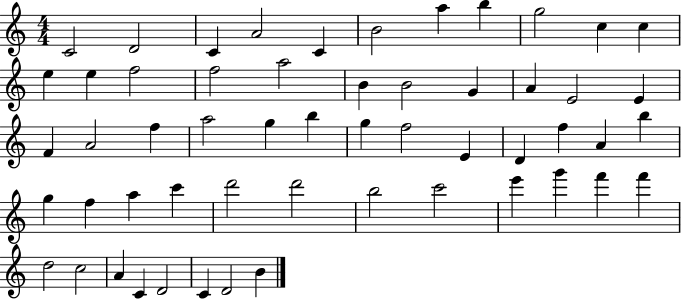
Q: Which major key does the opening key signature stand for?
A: C major